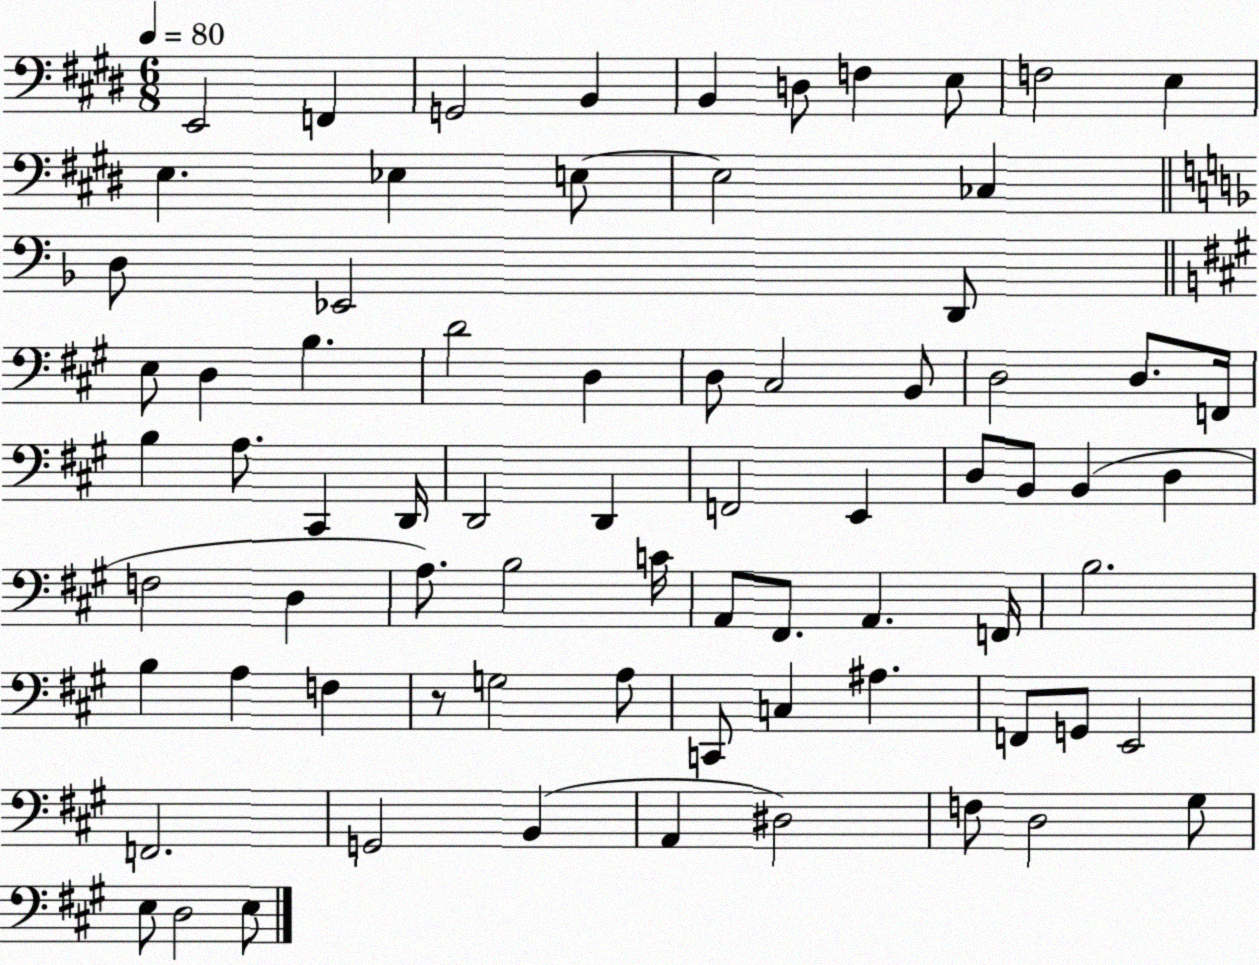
X:1
T:
M:6/8
L:1/8
Q:1/4=80
K:E clef=bass
E,,4 =F,,2 | =G,,4 B,,2 | B,,2 =D, =F,2 E, | =F,4 E,2 |
E,3 _E,2 =E,- | E,4 _C,2 ||
K:F clef=bass
D, _E,,4 D,, ||
K:A clef=bass
E, D,2 B,3 | D4 D,2 | D, C,4 B,, | D,4 D,3/2 =F,,/2 |
B,2 A,3/2 C,,2 D,,/2 | D,,4 D,,2 | =F,,4 E,,2 | D, B,, (B,,2 D,2 |
=F,4 D,2 | A,3/2) B,4 =C/2 | A,, F,,3/2 A,,3 =F,,/2 | B,6 |
B,2 A,2 =F,2 | z =G,4 A, | =C,, =C,2 ^A,3 | =F,, =G,, E,,4 |
=F,,6 | =G,,4 (B,,2 | A,,2 ^D,4) | =F, D,4 G, |
E, D,4 E, |]